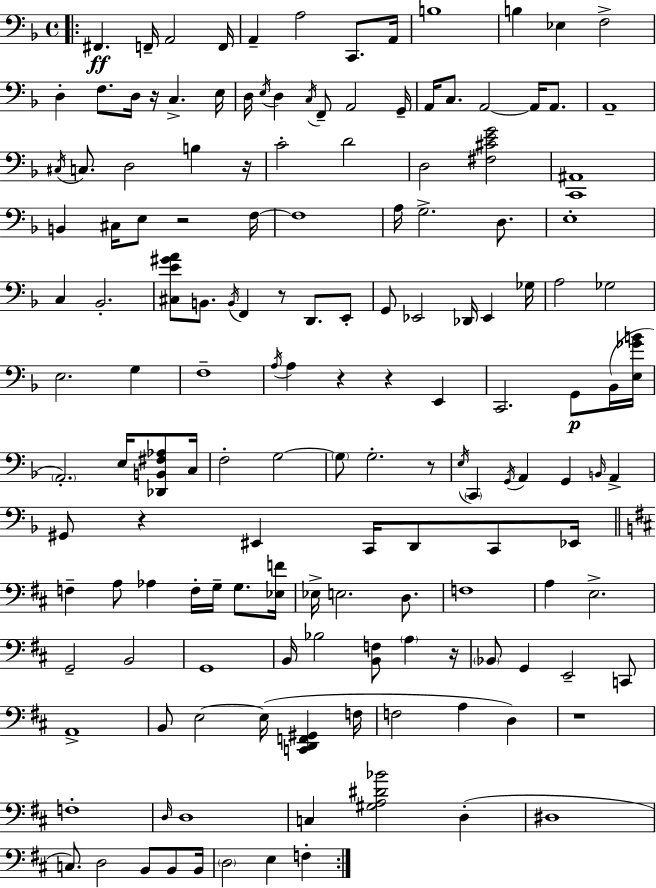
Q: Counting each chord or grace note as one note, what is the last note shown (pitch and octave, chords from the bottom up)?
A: F3